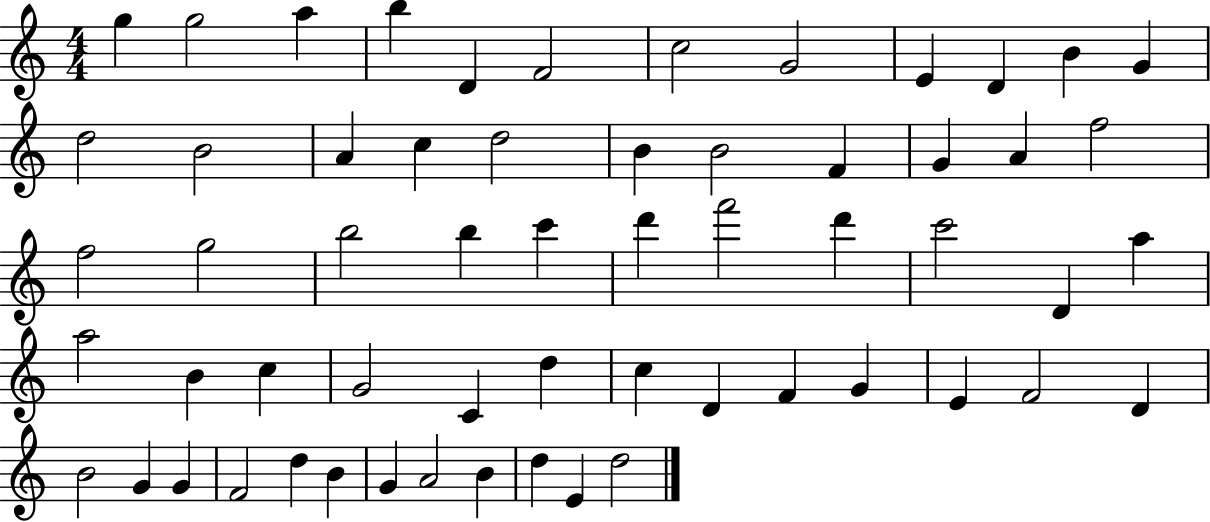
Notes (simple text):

G5/q G5/h A5/q B5/q D4/q F4/h C5/h G4/h E4/q D4/q B4/q G4/q D5/h B4/h A4/q C5/q D5/h B4/q B4/h F4/q G4/q A4/q F5/h F5/h G5/h B5/h B5/q C6/q D6/q F6/h D6/q C6/h D4/q A5/q A5/h B4/q C5/q G4/h C4/q D5/q C5/q D4/q F4/q G4/q E4/q F4/h D4/q B4/h G4/q G4/q F4/h D5/q B4/q G4/q A4/h B4/q D5/q E4/q D5/h